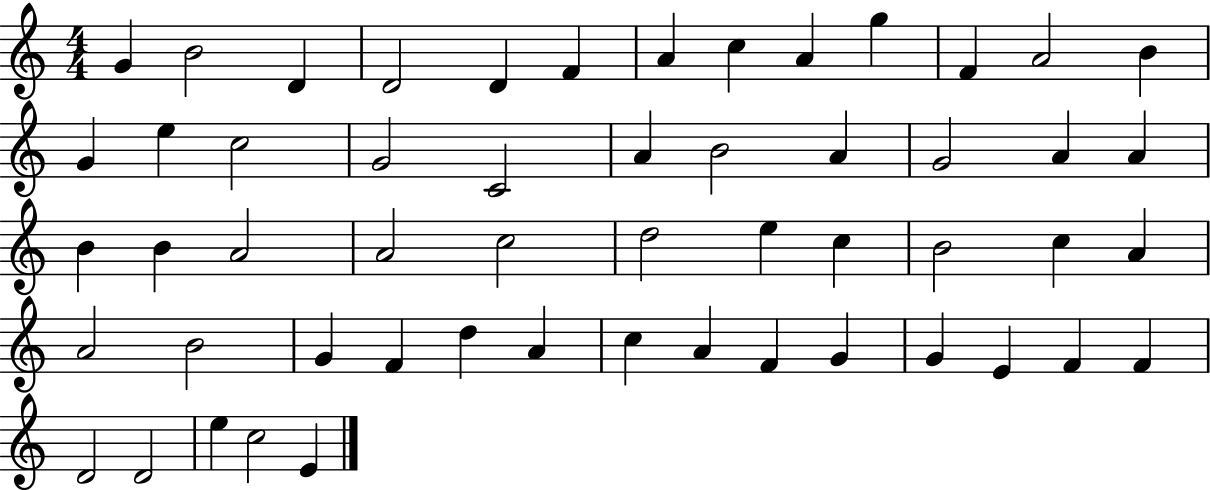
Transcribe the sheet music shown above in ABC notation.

X:1
T:
M:4/4
L:1/8
K:C
G2 B4 D2 | D4 D2 F2 | A2 c2 A2 g2 | F2 A4 B2 |
G2 e2 c4 | G4 C4 | A2 B4 A2 | G4 A2 A2 |
B2 B2 A4 | A4 c4 | d4 e2 c2 | B4 c2 A2 |
A4 B4 | G2 F2 d2 A2 | c2 A2 F2 G2 | G2 E2 F2 F2 |
D4 D4 | e2 c4 E2 |]